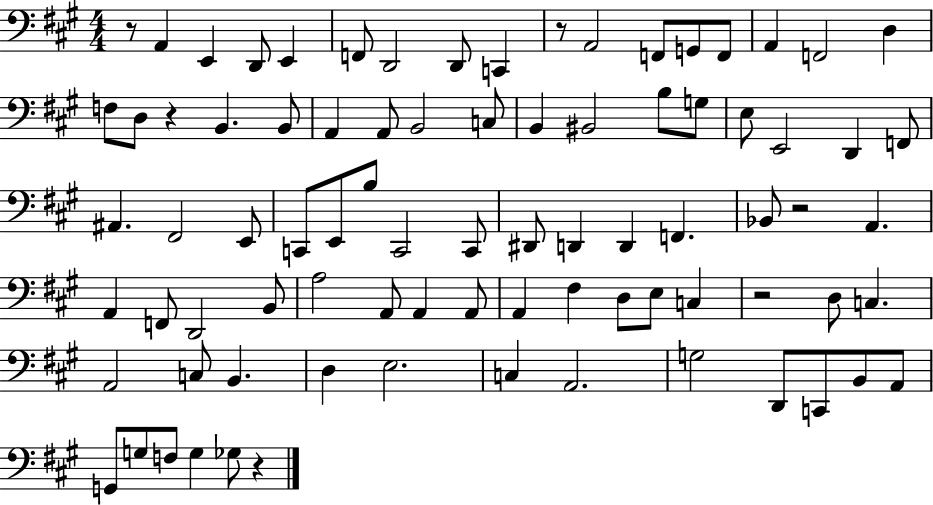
{
  \clef bass
  \numericTimeSignature
  \time 4/4
  \key a \major
  r8 a,4 e,4 d,8 e,4 | f,8 d,2 d,8 c,4 | r8 a,2 f,8 g,8 f,8 | a,4 f,2 d4 | \break f8 d8 r4 b,4. b,8 | a,4 a,8 b,2 c8 | b,4 bis,2 b8 g8 | e8 e,2 d,4 f,8 | \break ais,4. fis,2 e,8 | c,8 e,8 b8 c,2 c,8 | dis,8 d,4 d,4 f,4. | bes,8 r2 a,4. | \break a,4 f,8 d,2 b,8 | a2 a,8 a,4 a,8 | a,4 fis4 d8 e8 c4 | r2 d8 c4. | \break a,2 c8 b,4. | d4 e2. | c4 a,2. | g2 d,8 c,8 b,8 a,8 | \break g,8 g8 f8 g4 ges8 r4 | \bar "|."
}